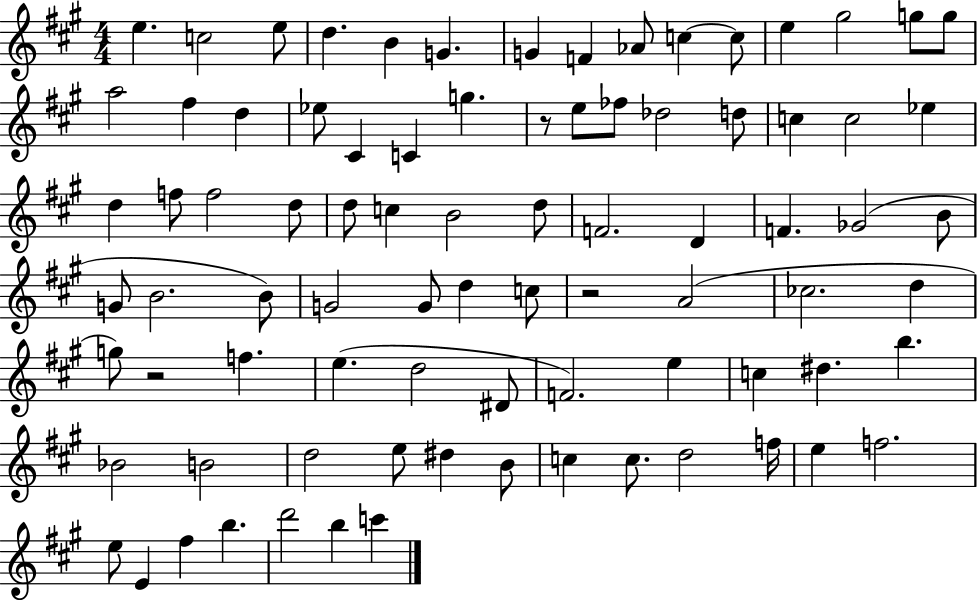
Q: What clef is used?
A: treble